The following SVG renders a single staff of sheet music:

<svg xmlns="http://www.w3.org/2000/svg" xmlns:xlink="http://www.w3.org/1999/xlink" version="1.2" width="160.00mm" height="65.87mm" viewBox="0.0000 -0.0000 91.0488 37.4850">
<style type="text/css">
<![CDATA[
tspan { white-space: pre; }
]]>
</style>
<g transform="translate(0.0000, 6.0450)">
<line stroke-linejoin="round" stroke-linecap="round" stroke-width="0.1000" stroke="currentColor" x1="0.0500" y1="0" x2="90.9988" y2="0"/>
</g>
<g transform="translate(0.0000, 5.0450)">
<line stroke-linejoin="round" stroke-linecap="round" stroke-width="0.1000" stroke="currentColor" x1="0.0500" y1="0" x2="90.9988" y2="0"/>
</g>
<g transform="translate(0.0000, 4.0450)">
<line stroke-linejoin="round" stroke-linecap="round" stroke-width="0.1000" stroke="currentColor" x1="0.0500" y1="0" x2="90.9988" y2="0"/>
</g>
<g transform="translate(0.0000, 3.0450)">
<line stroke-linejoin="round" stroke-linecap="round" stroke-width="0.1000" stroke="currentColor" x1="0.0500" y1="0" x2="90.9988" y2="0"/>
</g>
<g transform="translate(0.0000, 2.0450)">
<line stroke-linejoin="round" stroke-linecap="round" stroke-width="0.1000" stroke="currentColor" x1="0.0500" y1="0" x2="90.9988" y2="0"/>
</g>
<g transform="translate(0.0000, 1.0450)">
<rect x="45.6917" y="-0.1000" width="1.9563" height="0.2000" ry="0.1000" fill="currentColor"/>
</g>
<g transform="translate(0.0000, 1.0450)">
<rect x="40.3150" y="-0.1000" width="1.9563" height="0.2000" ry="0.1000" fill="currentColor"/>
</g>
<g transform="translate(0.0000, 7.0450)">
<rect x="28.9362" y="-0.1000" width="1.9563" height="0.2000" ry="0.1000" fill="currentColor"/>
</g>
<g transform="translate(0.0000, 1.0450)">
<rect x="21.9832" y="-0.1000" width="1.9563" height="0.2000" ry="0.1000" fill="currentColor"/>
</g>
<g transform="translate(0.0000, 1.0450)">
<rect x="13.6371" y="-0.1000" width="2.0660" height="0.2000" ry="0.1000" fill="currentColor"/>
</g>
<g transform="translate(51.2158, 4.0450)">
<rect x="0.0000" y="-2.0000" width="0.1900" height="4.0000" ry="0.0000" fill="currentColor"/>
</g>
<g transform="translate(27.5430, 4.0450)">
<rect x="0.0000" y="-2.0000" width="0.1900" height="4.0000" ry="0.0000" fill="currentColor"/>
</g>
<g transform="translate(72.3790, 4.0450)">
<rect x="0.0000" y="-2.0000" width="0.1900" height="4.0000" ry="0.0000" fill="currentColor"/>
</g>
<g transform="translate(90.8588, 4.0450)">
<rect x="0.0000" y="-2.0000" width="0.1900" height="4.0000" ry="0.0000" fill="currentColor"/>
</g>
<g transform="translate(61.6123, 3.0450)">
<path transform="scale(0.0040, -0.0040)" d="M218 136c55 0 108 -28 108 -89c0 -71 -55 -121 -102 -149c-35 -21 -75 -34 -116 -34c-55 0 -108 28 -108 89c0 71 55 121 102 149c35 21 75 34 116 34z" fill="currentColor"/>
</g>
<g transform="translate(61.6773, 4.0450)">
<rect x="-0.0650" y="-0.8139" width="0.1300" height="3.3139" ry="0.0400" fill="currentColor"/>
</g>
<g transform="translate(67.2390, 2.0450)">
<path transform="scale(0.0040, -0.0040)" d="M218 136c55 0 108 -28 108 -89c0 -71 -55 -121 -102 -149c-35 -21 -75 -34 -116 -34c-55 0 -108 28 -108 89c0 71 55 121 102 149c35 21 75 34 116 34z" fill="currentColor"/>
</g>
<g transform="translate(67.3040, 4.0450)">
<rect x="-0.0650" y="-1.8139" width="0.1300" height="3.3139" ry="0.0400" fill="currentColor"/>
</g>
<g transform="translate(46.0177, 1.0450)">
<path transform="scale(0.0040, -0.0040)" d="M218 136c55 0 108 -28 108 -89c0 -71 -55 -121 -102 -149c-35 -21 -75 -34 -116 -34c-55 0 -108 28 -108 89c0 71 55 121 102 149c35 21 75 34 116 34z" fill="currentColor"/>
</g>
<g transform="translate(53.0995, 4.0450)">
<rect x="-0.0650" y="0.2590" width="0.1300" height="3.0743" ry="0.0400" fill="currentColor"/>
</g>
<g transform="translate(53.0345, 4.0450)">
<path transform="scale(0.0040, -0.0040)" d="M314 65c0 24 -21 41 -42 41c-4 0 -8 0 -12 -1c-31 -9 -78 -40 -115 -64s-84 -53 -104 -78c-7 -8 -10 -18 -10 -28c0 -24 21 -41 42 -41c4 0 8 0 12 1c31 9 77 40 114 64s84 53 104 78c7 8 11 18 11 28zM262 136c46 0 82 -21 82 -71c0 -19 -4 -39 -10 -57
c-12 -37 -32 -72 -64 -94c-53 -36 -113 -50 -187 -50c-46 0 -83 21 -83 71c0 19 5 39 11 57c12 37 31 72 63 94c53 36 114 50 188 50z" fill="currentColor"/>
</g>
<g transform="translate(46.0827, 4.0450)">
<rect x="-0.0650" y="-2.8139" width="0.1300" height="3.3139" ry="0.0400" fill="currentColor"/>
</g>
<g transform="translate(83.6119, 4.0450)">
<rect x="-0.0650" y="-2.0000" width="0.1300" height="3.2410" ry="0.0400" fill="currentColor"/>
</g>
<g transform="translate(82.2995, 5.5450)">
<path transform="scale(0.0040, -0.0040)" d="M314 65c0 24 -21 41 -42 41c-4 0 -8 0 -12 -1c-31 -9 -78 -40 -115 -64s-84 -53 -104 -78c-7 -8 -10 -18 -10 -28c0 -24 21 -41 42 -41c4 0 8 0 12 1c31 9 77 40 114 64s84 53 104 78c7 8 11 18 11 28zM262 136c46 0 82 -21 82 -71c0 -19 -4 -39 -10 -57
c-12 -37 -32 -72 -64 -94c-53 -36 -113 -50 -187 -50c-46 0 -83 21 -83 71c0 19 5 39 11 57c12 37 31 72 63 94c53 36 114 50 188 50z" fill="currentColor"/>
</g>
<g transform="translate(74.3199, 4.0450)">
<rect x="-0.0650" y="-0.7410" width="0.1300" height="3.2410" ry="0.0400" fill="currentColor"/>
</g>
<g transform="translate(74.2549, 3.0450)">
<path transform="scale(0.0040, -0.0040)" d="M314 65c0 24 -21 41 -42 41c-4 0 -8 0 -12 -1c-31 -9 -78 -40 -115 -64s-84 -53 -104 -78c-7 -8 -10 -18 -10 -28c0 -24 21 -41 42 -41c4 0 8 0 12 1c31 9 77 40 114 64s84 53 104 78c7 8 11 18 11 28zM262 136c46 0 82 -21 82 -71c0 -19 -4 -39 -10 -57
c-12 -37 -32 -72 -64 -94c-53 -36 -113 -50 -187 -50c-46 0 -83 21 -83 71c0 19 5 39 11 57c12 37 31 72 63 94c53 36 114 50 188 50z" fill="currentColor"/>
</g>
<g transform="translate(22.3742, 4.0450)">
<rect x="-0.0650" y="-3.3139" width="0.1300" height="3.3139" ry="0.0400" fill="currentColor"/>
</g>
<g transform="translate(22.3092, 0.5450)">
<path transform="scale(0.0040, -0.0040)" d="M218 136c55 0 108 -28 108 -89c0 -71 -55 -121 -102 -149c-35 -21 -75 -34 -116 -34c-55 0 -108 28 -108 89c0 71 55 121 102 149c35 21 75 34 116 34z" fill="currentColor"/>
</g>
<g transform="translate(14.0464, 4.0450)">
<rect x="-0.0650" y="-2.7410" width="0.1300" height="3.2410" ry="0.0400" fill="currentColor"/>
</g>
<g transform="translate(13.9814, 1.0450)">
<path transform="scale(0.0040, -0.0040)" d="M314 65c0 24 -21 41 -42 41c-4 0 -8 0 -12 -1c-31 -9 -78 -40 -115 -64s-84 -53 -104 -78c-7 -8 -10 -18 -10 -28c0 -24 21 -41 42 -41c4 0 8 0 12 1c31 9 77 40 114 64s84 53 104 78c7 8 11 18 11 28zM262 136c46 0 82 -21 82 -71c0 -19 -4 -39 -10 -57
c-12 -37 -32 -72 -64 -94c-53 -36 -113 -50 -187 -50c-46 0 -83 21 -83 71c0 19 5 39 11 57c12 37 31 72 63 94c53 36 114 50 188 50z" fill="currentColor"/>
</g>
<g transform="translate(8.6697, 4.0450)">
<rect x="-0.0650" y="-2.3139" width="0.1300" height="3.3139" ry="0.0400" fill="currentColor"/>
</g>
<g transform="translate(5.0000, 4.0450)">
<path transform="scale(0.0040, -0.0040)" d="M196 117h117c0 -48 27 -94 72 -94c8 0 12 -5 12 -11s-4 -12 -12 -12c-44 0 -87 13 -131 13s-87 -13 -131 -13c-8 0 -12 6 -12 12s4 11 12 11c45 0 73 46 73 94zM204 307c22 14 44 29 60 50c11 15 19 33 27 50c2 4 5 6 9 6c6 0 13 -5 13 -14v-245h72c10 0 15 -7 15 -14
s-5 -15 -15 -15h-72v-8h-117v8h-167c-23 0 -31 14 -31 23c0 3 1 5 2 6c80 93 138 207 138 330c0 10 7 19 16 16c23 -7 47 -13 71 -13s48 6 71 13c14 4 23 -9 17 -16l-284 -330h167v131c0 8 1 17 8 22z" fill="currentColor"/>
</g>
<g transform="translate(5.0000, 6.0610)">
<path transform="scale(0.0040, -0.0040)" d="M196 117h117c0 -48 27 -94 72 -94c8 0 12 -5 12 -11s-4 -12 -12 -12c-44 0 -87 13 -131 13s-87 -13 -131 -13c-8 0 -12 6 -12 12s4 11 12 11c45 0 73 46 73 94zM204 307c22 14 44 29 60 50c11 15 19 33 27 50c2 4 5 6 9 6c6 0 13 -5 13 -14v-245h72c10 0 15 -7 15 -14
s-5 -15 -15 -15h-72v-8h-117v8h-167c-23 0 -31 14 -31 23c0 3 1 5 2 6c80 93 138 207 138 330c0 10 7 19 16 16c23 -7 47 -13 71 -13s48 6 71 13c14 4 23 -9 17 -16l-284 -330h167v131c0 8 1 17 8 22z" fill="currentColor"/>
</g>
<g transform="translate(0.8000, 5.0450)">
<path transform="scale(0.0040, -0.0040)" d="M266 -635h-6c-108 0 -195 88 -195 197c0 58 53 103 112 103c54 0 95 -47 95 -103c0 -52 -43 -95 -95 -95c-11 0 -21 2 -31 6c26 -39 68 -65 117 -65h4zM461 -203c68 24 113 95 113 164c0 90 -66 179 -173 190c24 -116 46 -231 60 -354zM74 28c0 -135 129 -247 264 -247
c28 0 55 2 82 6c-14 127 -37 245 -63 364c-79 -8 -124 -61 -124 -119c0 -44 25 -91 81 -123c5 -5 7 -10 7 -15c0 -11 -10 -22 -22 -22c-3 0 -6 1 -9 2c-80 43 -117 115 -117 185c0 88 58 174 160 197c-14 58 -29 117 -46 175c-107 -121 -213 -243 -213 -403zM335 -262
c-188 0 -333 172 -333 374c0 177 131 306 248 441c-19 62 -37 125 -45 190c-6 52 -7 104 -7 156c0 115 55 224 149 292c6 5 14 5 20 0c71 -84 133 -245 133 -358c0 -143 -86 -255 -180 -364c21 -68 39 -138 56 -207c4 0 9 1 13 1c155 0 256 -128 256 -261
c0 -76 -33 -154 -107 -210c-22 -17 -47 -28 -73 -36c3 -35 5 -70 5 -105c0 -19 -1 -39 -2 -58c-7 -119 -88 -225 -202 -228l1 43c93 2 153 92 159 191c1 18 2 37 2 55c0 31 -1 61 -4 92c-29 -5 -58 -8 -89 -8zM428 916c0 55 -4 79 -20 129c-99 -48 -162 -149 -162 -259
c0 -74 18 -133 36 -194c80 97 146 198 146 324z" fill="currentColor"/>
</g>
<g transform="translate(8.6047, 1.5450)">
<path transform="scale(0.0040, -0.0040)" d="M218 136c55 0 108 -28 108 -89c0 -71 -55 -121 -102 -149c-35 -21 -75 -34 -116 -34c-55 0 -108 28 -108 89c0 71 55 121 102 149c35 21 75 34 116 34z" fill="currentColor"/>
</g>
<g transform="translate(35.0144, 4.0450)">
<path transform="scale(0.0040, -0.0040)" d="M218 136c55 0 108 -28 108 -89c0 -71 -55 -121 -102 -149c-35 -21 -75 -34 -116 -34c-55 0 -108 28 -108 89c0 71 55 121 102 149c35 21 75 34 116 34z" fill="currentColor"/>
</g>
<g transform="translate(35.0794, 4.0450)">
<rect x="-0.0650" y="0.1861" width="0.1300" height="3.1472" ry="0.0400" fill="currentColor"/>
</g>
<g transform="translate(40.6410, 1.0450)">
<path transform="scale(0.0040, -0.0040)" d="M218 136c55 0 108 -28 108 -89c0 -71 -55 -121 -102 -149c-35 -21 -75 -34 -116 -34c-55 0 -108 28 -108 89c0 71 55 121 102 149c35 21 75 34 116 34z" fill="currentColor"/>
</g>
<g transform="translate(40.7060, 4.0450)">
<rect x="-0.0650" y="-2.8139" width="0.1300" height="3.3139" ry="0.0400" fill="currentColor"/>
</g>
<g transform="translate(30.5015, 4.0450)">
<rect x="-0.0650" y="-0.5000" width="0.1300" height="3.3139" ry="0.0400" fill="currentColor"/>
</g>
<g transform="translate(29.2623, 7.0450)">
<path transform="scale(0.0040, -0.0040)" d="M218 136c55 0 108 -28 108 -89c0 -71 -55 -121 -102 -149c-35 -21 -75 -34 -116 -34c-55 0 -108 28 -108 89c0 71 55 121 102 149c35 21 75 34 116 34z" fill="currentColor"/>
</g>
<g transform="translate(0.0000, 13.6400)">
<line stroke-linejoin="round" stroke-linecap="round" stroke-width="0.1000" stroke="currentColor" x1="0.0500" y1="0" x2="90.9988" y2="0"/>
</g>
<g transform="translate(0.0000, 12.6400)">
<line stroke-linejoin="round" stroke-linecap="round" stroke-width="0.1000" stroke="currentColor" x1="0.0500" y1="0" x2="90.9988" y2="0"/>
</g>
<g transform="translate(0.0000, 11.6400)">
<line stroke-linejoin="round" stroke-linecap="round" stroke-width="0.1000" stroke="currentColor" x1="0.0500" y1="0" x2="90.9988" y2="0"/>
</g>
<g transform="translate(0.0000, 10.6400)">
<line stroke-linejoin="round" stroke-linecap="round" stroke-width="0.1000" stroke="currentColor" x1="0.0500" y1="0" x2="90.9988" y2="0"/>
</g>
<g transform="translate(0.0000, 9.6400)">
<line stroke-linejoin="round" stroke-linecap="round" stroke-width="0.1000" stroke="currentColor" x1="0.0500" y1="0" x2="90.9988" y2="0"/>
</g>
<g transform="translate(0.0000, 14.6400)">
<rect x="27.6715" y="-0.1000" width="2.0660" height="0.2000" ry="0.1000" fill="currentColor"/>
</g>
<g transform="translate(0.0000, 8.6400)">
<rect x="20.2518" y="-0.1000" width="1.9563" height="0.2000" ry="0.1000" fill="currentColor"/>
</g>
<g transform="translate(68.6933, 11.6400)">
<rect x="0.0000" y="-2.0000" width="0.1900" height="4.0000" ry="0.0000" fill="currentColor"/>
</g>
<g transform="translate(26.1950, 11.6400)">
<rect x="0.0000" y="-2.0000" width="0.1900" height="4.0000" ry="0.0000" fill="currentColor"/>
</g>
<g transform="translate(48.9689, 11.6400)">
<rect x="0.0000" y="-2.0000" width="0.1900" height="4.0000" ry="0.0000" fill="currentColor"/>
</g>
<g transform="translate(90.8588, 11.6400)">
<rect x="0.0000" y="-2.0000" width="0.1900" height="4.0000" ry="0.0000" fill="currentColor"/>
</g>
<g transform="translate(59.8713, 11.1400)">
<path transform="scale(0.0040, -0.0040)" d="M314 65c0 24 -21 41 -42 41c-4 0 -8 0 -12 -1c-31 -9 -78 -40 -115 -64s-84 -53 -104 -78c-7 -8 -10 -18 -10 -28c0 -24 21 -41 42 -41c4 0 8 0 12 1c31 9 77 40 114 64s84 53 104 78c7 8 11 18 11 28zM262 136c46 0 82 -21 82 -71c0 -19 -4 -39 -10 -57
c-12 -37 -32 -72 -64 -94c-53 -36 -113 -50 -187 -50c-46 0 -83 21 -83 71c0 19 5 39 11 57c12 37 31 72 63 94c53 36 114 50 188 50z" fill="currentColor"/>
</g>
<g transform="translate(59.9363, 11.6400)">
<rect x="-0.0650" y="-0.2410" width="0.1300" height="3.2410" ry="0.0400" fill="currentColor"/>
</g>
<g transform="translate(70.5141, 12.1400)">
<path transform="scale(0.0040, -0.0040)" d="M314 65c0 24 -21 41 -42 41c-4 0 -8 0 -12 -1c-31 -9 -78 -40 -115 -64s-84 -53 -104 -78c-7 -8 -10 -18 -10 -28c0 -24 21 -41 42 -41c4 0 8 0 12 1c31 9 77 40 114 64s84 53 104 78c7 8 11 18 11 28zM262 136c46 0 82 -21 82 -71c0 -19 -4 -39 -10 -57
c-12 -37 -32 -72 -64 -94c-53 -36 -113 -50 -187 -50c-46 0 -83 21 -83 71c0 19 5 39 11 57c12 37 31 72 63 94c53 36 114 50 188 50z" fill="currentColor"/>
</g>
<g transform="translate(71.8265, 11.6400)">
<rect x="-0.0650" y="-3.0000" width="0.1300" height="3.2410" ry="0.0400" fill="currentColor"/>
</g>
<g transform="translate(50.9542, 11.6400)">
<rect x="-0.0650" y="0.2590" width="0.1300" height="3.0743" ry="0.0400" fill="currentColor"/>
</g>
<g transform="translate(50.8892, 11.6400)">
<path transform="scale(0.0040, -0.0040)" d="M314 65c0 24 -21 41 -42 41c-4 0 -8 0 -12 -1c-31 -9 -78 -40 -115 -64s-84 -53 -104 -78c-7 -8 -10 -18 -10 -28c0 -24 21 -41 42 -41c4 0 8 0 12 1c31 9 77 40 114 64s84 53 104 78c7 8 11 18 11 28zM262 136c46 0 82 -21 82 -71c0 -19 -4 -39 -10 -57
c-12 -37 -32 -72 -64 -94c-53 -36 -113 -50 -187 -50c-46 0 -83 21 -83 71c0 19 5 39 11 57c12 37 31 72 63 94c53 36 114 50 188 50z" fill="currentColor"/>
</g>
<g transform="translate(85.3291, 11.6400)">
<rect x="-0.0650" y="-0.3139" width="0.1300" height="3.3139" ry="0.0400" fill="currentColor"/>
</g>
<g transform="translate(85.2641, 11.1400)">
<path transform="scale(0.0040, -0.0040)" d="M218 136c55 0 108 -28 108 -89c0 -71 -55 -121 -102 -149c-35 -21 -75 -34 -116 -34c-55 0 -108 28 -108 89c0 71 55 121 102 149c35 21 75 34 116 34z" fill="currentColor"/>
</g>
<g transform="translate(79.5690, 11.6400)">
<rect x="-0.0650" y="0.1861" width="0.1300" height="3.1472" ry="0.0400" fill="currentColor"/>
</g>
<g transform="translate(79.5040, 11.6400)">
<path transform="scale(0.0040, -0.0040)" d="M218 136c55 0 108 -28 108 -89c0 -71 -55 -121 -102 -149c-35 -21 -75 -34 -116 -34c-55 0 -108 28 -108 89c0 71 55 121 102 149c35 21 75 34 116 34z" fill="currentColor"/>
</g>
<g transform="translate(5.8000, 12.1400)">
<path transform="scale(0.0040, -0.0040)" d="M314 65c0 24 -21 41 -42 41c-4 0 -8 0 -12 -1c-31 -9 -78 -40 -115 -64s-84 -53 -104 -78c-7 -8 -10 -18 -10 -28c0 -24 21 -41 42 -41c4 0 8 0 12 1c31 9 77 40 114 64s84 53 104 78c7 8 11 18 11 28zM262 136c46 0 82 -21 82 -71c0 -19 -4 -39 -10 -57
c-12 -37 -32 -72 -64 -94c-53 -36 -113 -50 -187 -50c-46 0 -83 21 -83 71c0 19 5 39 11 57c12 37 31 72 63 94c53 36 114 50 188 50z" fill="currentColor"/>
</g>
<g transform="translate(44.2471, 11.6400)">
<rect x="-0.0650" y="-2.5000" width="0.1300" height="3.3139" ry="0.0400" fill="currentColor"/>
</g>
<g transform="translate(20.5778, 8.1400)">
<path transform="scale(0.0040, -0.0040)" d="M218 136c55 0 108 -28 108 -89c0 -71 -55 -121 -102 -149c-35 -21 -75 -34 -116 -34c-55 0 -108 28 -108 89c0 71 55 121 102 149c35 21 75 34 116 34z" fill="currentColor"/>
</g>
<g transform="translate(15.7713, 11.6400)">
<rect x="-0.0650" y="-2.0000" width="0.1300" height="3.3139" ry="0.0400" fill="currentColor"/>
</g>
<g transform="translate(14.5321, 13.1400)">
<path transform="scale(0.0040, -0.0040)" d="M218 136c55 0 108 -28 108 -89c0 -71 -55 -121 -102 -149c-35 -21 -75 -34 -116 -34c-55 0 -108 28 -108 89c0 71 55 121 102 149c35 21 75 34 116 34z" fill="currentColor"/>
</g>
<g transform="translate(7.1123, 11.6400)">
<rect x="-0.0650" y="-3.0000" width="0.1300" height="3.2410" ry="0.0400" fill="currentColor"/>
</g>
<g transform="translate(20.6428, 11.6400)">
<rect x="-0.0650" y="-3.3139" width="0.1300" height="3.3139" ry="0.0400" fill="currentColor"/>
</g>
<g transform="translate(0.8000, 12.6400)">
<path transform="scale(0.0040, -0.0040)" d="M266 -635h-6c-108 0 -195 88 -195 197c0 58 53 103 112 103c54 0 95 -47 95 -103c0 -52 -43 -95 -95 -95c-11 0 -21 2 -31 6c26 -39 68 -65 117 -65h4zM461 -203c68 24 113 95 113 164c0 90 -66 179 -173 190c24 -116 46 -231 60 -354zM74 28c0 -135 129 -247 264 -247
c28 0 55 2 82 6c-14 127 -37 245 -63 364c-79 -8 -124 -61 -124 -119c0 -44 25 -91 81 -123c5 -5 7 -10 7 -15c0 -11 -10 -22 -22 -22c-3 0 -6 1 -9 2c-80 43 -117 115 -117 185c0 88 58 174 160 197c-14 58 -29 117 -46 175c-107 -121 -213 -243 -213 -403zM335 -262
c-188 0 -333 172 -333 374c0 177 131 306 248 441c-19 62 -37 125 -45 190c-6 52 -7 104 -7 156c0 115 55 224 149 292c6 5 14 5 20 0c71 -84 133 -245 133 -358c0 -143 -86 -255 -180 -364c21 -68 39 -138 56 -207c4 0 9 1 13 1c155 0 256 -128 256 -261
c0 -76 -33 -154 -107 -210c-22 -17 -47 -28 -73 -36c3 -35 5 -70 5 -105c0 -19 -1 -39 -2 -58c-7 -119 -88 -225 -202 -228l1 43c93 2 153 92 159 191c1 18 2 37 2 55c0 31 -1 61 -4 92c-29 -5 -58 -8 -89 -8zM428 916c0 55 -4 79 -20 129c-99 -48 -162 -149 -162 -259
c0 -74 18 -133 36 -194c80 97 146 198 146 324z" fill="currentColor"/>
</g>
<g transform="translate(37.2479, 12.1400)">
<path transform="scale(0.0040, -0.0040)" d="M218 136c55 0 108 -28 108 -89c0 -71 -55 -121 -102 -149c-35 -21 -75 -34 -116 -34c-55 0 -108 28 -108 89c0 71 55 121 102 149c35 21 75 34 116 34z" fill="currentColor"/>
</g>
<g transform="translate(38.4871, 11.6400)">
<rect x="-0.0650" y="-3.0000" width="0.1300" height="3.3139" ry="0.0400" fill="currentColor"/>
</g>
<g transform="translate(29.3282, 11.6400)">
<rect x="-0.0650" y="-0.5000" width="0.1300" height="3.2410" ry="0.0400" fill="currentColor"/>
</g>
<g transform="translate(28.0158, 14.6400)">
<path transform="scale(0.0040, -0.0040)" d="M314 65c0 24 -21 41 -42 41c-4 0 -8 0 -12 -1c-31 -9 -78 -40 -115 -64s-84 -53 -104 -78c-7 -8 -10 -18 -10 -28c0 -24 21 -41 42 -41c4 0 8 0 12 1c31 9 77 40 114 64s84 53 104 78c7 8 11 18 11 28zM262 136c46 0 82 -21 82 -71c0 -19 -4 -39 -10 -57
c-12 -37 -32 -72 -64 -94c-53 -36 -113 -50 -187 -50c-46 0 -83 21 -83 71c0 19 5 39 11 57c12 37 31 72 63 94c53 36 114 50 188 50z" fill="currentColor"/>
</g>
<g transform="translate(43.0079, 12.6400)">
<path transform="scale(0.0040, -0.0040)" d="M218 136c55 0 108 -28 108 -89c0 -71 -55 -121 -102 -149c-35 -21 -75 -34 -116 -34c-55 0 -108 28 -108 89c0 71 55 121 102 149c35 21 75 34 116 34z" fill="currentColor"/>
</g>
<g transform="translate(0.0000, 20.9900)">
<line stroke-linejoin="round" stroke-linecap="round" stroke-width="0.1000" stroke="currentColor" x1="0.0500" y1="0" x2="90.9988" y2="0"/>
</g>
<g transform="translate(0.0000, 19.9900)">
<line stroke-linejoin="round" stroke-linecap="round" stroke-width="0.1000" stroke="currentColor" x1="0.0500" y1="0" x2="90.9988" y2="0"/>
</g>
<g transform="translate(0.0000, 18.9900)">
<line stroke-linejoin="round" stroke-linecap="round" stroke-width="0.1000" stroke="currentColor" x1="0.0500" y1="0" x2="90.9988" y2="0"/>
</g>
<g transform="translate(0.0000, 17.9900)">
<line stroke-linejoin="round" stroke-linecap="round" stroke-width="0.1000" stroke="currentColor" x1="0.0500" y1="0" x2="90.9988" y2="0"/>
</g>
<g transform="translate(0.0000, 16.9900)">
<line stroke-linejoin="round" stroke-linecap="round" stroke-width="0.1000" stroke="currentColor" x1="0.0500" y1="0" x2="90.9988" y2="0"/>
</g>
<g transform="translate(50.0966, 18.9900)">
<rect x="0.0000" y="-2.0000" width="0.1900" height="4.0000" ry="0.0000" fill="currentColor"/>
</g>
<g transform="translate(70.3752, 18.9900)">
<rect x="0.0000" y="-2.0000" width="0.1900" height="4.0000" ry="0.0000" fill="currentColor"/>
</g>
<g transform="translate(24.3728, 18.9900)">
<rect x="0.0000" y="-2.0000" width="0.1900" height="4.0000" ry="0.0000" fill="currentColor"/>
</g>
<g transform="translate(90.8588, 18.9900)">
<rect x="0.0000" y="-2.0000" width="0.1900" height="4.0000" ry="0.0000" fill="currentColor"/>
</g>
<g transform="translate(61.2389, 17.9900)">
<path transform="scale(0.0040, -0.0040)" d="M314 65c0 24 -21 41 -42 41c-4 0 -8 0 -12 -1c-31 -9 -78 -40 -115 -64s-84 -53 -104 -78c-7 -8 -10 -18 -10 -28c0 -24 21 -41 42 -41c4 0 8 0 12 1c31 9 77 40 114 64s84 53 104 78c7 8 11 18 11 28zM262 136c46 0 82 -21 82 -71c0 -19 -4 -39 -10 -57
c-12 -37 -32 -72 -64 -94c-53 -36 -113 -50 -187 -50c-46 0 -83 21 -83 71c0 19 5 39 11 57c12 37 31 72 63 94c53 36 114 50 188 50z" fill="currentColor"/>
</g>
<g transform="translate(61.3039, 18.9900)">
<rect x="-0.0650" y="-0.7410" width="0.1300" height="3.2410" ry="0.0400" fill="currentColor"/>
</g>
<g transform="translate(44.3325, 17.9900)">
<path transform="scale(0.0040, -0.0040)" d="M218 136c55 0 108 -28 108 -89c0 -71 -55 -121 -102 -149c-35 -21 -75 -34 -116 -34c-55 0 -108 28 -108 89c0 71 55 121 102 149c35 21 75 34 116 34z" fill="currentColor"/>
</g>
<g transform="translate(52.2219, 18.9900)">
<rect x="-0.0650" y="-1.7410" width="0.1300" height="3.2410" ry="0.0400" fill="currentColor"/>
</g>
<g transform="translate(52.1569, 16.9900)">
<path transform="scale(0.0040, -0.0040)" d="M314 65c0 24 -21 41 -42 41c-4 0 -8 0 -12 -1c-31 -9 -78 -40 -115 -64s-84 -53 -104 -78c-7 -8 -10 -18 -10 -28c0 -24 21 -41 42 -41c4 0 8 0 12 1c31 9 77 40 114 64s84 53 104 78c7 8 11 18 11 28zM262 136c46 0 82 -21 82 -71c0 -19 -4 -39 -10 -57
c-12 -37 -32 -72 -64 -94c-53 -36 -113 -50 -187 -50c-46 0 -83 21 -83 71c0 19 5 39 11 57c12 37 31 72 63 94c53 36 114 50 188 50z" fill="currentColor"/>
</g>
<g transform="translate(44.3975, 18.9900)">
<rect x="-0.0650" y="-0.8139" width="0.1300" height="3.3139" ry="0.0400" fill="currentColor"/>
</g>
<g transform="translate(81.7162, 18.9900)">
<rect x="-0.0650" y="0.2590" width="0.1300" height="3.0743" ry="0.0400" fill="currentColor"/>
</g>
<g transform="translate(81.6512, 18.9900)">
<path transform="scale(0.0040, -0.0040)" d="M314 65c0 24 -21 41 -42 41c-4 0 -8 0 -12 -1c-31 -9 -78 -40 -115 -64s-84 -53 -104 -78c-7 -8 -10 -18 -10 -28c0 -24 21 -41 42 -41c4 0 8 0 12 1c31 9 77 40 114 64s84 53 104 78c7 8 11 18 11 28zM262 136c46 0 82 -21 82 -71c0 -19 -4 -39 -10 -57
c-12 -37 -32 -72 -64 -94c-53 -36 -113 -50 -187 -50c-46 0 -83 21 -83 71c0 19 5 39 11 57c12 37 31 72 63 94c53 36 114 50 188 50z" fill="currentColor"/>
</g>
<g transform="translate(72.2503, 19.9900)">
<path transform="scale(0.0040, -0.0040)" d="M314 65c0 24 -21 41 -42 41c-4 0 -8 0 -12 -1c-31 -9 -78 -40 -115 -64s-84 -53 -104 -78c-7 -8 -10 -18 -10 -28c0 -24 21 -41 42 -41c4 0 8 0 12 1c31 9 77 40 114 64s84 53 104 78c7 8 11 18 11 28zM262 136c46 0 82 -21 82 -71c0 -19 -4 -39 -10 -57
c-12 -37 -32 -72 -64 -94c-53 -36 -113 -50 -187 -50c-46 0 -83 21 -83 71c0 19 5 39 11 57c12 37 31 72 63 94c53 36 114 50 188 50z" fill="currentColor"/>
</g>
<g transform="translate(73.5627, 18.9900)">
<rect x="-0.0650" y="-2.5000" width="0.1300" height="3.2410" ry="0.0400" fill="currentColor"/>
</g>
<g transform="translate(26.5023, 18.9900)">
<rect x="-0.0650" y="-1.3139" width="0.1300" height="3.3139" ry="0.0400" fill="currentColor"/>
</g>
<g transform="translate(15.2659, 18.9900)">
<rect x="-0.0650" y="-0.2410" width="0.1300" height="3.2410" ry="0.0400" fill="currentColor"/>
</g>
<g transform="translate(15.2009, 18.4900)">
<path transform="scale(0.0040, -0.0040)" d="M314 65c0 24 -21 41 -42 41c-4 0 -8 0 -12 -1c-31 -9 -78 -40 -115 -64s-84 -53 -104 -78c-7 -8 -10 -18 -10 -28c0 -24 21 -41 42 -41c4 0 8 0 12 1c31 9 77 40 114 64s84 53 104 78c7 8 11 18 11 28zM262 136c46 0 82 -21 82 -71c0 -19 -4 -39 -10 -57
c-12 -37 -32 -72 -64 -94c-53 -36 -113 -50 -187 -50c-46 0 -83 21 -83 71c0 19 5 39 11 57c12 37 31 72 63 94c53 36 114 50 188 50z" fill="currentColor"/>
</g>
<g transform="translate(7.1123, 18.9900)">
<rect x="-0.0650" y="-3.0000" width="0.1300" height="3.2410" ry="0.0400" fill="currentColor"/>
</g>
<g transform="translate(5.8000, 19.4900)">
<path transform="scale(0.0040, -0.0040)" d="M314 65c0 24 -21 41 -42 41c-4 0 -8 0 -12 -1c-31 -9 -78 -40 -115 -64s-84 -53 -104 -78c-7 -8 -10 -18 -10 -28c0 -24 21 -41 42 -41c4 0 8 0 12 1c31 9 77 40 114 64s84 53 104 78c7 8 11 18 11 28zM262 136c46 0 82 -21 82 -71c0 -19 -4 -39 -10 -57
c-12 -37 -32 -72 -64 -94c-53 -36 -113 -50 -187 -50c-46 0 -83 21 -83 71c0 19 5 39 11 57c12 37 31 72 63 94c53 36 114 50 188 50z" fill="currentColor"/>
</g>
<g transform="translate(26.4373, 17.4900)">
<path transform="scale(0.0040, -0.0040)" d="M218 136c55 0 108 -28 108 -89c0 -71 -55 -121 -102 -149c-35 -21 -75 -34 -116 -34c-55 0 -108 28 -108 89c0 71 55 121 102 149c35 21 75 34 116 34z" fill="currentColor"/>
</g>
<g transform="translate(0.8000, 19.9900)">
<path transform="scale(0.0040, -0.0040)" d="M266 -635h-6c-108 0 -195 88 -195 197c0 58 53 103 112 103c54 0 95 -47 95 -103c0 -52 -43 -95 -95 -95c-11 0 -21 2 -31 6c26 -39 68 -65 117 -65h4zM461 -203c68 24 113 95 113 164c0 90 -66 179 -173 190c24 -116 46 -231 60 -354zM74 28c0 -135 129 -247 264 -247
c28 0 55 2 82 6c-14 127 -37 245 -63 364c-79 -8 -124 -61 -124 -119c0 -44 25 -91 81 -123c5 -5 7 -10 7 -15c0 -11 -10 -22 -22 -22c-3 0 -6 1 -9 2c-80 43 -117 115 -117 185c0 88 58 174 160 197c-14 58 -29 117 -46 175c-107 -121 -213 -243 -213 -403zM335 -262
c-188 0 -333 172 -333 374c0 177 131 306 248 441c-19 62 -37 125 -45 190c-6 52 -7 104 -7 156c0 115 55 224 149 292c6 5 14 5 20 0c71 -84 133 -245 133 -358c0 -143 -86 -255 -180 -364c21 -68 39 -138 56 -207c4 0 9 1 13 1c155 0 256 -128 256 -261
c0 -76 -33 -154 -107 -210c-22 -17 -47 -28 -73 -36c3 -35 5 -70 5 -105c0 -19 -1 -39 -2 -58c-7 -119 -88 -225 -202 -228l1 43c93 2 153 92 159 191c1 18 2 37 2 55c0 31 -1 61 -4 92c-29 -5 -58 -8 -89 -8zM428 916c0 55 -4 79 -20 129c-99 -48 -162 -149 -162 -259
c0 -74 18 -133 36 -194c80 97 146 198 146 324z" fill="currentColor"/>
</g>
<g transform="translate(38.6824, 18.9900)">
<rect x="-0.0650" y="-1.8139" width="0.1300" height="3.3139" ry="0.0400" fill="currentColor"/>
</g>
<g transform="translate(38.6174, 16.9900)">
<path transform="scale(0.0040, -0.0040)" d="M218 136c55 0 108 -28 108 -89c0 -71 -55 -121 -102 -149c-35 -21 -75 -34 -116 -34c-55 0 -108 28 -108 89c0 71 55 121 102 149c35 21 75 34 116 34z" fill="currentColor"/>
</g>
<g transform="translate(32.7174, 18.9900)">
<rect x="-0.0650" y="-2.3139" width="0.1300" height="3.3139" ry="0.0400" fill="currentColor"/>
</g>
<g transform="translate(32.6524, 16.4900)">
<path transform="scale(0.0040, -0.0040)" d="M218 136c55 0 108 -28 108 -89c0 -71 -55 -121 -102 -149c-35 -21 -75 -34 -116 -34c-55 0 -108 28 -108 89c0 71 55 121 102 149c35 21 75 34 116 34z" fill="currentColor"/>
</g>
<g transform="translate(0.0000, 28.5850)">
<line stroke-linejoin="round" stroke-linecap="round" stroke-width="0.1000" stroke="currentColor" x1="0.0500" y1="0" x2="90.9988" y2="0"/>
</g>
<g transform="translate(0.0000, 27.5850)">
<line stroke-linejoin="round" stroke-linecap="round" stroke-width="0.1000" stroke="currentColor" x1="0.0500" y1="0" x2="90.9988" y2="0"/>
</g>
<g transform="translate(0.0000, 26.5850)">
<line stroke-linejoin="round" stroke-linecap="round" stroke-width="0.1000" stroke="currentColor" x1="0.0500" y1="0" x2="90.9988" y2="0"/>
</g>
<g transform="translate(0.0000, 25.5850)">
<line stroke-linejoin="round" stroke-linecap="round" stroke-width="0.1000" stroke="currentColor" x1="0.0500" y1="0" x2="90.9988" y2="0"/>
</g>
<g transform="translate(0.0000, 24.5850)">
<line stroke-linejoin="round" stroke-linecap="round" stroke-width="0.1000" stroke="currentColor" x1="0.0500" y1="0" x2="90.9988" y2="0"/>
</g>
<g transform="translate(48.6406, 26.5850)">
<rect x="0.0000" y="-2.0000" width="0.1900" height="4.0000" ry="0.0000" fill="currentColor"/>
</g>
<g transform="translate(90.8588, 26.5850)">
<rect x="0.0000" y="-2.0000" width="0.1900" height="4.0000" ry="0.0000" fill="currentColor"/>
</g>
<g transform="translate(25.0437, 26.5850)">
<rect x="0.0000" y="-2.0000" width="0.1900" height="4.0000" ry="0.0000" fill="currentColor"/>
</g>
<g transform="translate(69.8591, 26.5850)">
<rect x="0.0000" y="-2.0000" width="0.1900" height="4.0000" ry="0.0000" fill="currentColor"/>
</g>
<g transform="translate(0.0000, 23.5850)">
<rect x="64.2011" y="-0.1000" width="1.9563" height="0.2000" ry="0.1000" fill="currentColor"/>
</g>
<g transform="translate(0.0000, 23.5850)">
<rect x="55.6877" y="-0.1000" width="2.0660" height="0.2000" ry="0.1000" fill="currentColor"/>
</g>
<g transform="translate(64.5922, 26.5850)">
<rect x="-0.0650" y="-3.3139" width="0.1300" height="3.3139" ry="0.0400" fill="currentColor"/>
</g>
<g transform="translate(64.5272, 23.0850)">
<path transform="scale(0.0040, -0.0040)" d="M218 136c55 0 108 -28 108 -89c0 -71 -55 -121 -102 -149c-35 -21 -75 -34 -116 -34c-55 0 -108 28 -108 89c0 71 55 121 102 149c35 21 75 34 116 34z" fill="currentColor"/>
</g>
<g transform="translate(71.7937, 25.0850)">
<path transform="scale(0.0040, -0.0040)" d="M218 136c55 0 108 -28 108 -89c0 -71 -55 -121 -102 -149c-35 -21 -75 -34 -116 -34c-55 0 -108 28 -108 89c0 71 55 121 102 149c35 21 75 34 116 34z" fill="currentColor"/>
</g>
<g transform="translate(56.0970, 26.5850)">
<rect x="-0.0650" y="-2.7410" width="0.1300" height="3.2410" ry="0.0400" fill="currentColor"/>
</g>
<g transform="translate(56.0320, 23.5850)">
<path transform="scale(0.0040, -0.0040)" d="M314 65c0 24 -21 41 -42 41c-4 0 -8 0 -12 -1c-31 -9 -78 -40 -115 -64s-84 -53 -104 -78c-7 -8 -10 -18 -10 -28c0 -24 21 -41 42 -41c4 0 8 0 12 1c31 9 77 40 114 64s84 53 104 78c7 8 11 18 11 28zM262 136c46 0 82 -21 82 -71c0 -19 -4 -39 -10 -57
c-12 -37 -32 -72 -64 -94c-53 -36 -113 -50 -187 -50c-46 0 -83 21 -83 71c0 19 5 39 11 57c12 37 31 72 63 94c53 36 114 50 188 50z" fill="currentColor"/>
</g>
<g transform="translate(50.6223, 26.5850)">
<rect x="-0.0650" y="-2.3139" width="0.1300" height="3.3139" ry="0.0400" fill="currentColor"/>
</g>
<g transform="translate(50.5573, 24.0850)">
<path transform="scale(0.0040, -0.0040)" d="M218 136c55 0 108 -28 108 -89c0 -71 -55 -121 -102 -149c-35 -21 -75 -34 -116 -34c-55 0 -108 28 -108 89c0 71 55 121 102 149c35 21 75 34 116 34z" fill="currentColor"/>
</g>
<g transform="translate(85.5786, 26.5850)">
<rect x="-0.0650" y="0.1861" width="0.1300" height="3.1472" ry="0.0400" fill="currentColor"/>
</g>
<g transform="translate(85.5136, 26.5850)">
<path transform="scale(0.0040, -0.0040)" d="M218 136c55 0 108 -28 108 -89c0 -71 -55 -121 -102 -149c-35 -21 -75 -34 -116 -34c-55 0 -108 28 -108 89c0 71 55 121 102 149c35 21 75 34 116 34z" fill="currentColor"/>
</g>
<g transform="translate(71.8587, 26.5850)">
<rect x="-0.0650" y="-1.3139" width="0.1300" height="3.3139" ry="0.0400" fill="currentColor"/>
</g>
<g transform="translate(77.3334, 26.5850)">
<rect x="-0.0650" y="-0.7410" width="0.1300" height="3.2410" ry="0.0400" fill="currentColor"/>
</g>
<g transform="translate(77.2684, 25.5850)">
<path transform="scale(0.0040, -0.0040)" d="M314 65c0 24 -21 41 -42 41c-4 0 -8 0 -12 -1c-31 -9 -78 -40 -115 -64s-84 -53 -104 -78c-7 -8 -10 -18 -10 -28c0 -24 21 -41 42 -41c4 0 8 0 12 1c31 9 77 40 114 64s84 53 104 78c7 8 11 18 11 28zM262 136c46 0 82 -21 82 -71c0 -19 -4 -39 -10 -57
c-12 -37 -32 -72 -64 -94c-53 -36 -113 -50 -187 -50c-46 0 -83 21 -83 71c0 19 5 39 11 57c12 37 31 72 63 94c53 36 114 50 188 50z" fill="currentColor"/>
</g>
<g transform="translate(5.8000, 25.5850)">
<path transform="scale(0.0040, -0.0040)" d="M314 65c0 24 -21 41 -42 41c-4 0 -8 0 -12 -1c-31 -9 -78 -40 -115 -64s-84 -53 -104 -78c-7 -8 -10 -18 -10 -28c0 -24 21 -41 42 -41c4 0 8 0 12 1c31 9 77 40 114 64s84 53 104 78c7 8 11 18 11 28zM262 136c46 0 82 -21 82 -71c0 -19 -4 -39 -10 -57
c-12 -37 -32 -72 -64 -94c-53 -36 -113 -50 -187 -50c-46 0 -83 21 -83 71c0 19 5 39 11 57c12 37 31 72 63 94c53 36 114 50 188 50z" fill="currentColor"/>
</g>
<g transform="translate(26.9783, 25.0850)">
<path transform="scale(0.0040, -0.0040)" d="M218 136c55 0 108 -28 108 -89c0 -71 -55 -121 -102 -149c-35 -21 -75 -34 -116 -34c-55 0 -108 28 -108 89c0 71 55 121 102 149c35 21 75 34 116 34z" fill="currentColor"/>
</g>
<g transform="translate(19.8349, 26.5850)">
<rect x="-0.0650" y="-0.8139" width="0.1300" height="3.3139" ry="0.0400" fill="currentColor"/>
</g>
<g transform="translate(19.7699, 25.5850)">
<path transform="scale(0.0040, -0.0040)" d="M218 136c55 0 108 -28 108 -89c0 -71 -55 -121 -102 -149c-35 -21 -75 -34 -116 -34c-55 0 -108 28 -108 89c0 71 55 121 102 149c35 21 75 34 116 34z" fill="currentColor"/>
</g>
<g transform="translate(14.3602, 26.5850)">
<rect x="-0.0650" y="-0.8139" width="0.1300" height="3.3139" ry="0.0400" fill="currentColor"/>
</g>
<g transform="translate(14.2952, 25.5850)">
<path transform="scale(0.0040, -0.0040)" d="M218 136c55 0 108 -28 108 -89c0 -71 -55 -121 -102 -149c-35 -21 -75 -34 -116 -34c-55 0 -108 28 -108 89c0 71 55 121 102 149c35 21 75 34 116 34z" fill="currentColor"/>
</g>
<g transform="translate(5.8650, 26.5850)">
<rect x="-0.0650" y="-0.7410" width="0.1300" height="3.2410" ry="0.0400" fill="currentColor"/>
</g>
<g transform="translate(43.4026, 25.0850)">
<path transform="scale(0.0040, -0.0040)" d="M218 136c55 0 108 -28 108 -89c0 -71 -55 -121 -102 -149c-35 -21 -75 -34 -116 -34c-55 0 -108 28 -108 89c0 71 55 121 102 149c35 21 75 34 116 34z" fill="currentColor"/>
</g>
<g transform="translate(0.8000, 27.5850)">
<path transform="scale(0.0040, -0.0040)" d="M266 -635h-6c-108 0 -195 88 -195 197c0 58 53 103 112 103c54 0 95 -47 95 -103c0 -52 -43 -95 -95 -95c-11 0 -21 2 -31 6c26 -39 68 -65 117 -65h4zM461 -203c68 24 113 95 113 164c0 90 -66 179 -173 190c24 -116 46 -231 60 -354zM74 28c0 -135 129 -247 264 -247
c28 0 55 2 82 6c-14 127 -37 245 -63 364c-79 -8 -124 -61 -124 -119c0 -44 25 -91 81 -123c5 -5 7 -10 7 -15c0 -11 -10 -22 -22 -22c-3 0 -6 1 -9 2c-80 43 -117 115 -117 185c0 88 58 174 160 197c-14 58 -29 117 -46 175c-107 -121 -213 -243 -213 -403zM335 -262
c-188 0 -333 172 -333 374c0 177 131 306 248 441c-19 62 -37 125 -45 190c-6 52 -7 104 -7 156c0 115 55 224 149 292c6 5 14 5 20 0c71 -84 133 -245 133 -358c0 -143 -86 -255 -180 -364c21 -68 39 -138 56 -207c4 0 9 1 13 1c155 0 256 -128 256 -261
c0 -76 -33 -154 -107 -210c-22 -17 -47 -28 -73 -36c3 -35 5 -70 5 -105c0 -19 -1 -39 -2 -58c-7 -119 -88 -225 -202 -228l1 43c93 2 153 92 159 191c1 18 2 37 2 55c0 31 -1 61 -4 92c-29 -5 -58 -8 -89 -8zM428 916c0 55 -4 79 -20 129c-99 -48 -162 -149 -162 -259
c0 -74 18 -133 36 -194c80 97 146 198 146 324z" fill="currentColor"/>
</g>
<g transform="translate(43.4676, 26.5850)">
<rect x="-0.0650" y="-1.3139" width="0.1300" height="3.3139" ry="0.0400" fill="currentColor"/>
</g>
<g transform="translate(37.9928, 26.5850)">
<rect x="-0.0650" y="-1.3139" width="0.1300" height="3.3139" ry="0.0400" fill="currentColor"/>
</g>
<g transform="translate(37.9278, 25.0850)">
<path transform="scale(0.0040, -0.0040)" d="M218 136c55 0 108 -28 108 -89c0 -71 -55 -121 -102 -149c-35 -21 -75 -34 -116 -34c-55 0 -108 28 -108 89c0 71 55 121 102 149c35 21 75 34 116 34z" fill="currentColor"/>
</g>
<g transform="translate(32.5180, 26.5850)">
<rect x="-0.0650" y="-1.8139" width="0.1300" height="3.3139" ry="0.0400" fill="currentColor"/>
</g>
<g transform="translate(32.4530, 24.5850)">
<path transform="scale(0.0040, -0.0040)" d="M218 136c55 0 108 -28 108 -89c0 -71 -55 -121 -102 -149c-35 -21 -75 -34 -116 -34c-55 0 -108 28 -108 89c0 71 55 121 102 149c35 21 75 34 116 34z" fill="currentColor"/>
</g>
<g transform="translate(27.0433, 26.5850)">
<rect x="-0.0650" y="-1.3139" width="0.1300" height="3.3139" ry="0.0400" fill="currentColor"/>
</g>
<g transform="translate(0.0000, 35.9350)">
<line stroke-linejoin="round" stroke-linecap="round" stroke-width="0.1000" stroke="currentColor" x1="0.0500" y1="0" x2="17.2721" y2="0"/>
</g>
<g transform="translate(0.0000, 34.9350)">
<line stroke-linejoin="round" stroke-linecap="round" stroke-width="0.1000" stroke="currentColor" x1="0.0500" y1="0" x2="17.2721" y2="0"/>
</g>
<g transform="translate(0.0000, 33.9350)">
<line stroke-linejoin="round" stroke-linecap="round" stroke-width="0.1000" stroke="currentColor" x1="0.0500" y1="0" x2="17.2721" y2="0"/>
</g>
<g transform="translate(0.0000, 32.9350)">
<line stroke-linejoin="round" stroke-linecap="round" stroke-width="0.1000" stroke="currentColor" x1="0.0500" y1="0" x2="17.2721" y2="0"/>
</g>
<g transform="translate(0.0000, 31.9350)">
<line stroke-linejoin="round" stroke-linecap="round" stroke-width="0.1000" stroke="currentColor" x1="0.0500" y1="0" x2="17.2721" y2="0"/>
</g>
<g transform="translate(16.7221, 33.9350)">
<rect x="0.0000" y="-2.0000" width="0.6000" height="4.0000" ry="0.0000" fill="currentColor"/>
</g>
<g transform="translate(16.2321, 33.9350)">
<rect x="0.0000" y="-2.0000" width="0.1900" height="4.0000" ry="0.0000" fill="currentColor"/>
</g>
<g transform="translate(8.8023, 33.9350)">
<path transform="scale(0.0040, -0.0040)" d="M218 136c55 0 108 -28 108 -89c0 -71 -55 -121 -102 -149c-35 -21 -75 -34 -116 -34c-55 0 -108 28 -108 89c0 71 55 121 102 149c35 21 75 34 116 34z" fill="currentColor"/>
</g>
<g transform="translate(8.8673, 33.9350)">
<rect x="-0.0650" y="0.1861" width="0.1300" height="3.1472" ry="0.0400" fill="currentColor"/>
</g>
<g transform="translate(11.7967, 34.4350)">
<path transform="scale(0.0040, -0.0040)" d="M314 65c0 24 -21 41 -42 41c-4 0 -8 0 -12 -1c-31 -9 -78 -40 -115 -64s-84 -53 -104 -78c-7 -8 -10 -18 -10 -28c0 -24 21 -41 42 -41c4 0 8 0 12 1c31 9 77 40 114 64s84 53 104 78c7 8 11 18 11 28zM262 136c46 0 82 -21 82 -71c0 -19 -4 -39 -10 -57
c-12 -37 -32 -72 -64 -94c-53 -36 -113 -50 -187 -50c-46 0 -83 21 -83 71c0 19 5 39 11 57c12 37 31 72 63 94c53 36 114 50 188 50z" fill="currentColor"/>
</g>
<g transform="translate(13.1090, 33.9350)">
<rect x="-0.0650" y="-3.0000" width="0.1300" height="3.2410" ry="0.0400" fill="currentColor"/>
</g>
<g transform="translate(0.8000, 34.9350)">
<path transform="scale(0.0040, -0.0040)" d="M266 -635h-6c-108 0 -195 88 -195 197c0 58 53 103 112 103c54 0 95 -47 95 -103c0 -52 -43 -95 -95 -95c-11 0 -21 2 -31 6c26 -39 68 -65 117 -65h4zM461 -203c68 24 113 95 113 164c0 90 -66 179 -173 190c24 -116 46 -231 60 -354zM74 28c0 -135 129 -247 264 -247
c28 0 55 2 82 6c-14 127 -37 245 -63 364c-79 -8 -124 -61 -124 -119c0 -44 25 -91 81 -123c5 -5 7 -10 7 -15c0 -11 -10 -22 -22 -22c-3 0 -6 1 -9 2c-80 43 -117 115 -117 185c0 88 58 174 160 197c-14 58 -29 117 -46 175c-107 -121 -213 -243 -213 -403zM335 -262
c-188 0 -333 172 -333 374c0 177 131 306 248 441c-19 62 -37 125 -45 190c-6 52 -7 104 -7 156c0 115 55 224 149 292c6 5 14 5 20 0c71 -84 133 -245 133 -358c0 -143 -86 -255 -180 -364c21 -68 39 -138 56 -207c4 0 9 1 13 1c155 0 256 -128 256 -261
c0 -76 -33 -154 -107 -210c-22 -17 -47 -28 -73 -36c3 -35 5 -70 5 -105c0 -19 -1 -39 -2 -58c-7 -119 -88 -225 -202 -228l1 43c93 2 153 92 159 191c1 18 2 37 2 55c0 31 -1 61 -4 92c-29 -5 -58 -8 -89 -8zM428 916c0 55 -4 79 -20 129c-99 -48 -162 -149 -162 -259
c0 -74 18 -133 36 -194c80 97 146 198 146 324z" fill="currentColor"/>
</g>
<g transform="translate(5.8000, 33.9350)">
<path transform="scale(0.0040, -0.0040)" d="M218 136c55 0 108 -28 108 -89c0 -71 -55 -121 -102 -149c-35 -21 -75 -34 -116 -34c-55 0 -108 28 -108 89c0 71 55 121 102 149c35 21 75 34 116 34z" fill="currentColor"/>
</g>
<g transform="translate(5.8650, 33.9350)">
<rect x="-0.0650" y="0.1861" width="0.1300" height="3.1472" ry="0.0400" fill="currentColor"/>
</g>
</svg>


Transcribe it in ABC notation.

X:1
T:
M:4/4
L:1/8
K:C
g2 a4 b2 | C2 B2 a2 a2 | B4 d2 f2 | d4 F4 |
A4 F2 b2 | C4 A2 G2 | B4 c4 | A4 B2 c2 |
A4 c4 | e2 g2 f2 d2 | f4 d4 | G4 B4 |
d4 d2 d2 | e2 f2 e2 e2 | g2 a4 b2 | e2 d4 B2 |
B2 B2 A4 |]